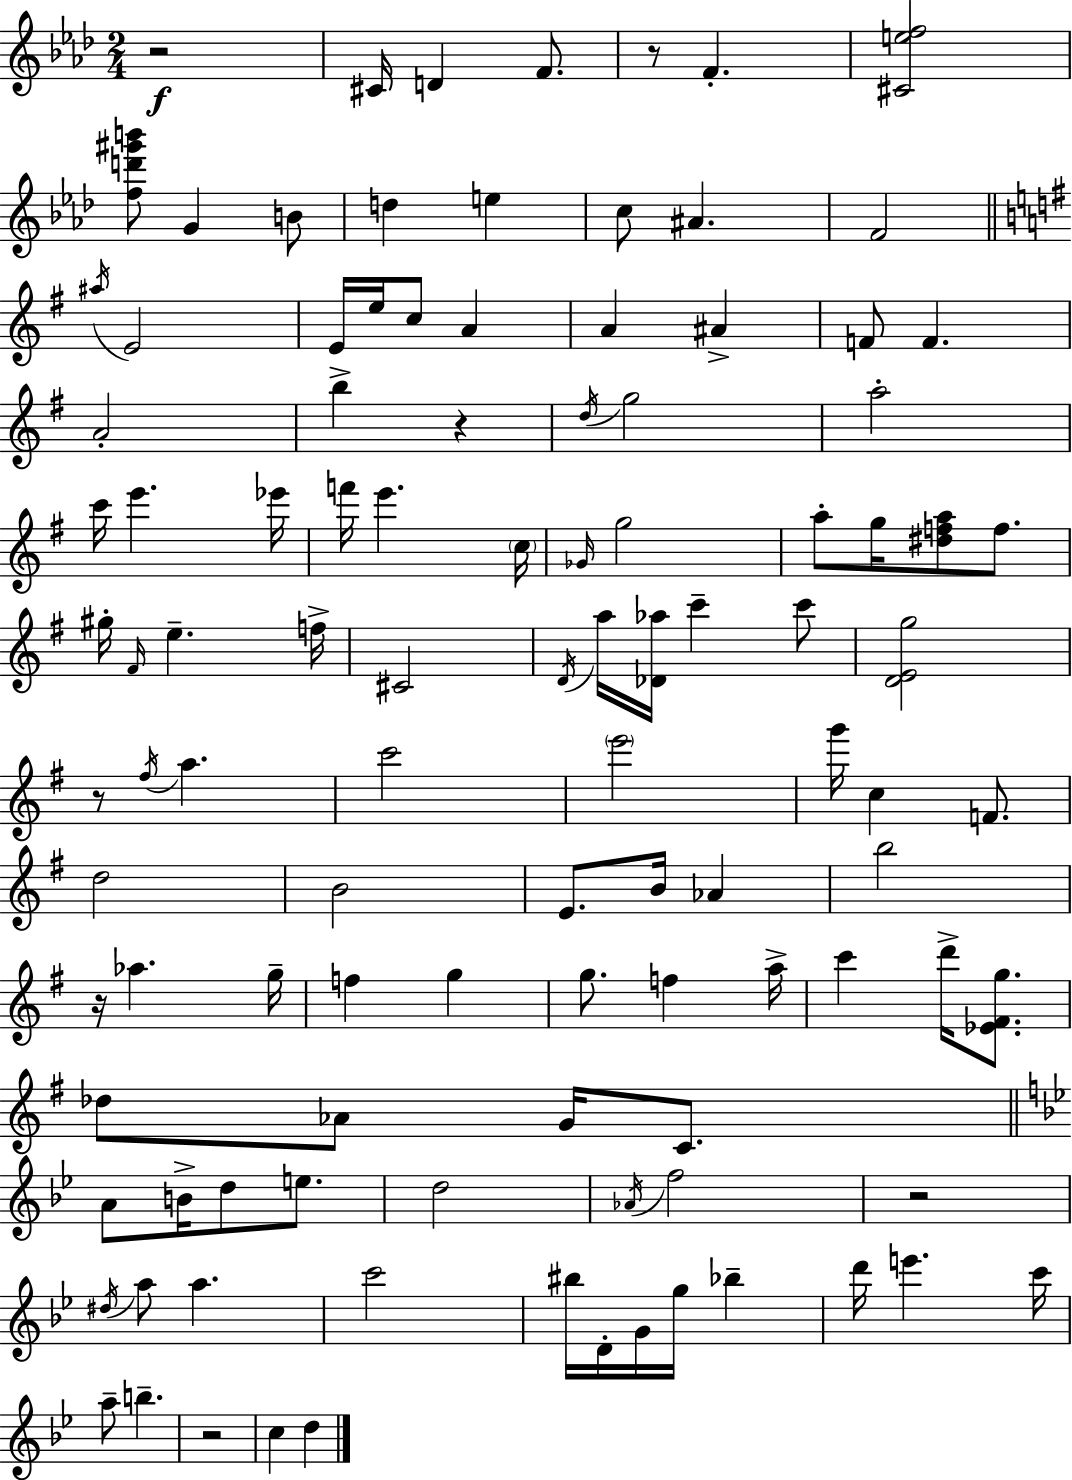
R/h C#4/s D4/q F4/e. R/e F4/q. [C#4,E5,F5]/h [F5,D6,G#6,B6]/e G4/q B4/e D5/q E5/q C5/e A#4/q. F4/h {A#5/s} E4/h E4/s E5/s C5/e A4/q A4/q A#4/q F4/e F4/q. A4/h B5/q R/q {D5/s} G5/h A5/h C6/s E6/q. Eb6/s F6/s E6/q. C5/s {Gb4/s} G5/h A5/e G5/s [D#5,F5,A5]/e F5/e. G#5/s {F#4/s} E5/q. F5/s C#4/h {D4/s} A5/s [Db4,Ab5]/s C6/q C6/e [D4,E4,G5]/h R/e {F#5/s} A5/q. C6/h E6/h G6/s C5/q F4/e. D5/h B4/h E4/e. B4/s Ab4/q B5/h R/s Ab5/q. G5/s F5/q G5/q G5/e. F5/q A5/s C6/q D6/s [Eb4,F#4,G5]/e. Db5/e Ab4/e G4/s C4/e. A4/e B4/s D5/e E5/e. D5/h {Ab4/s} F5/h R/h {D#5/s} A5/e A5/q. C6/h B#5/s D4/s G4/s G5/s Bb5/q D6/s E6/q. C6/s A5/e B5/q. R/h C5/q D5/q